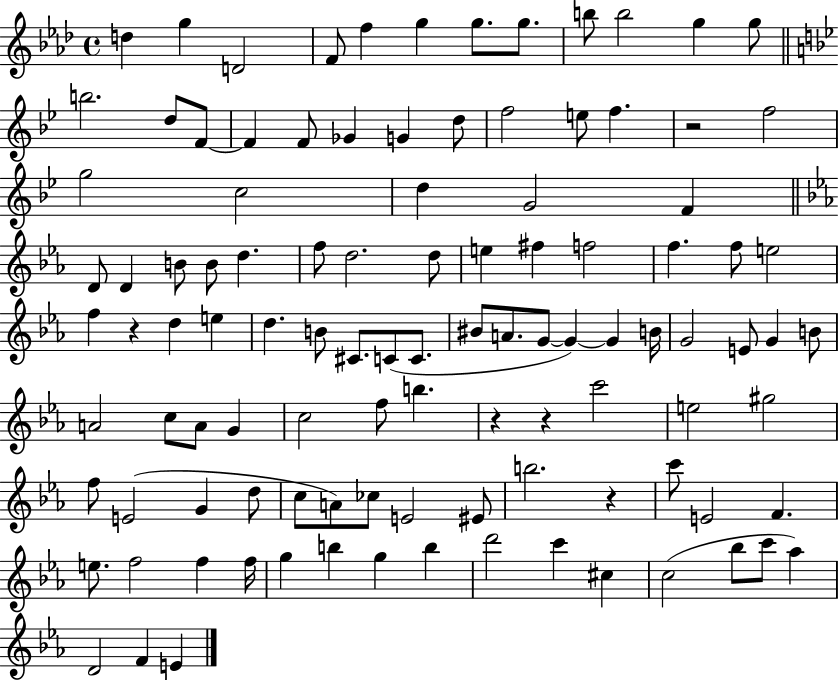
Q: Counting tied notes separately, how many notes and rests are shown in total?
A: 107